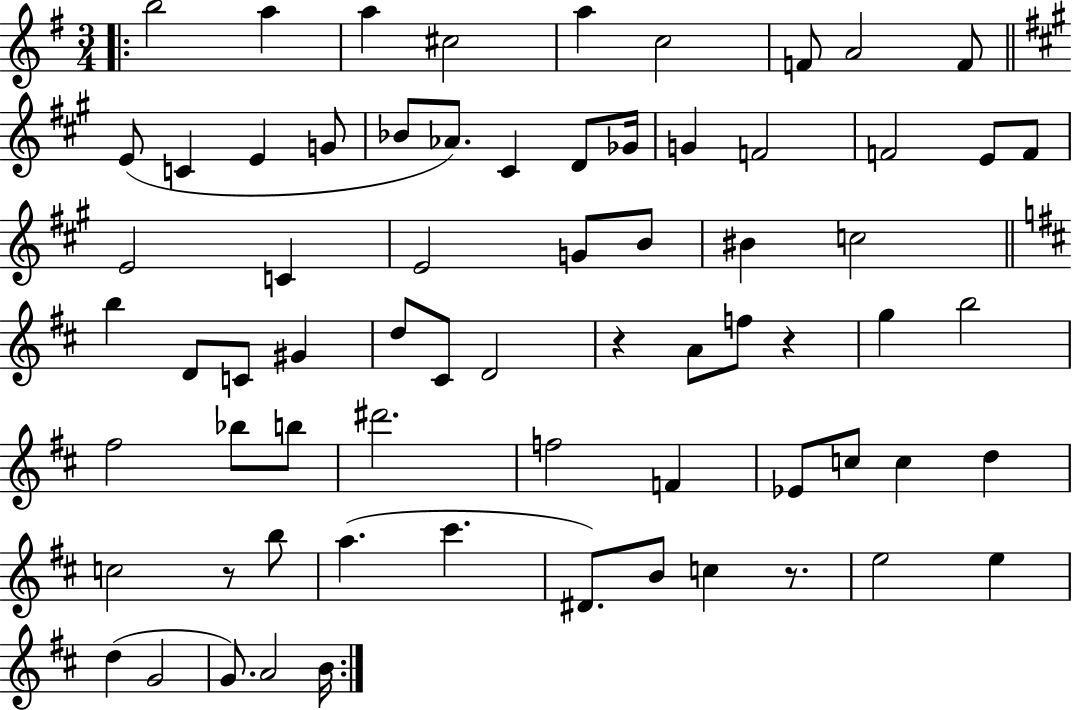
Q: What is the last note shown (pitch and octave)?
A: B4